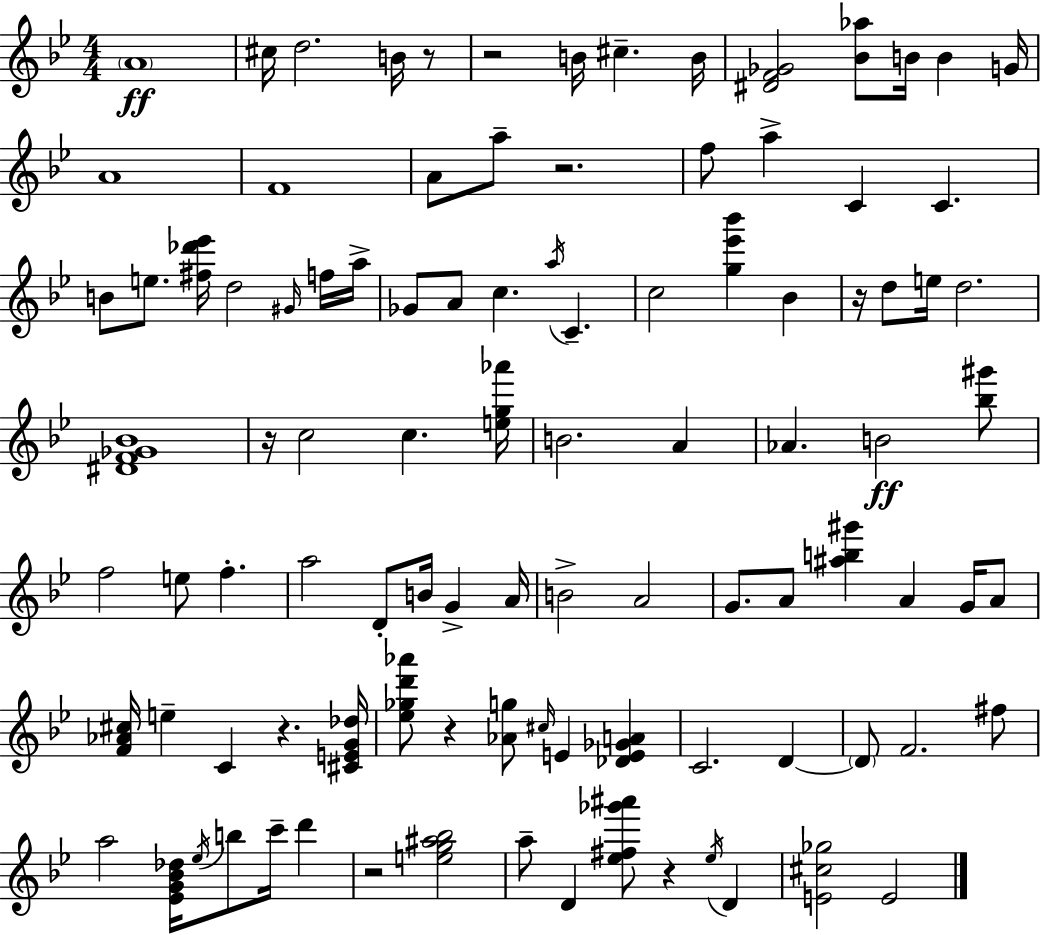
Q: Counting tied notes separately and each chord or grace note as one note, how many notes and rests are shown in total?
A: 100